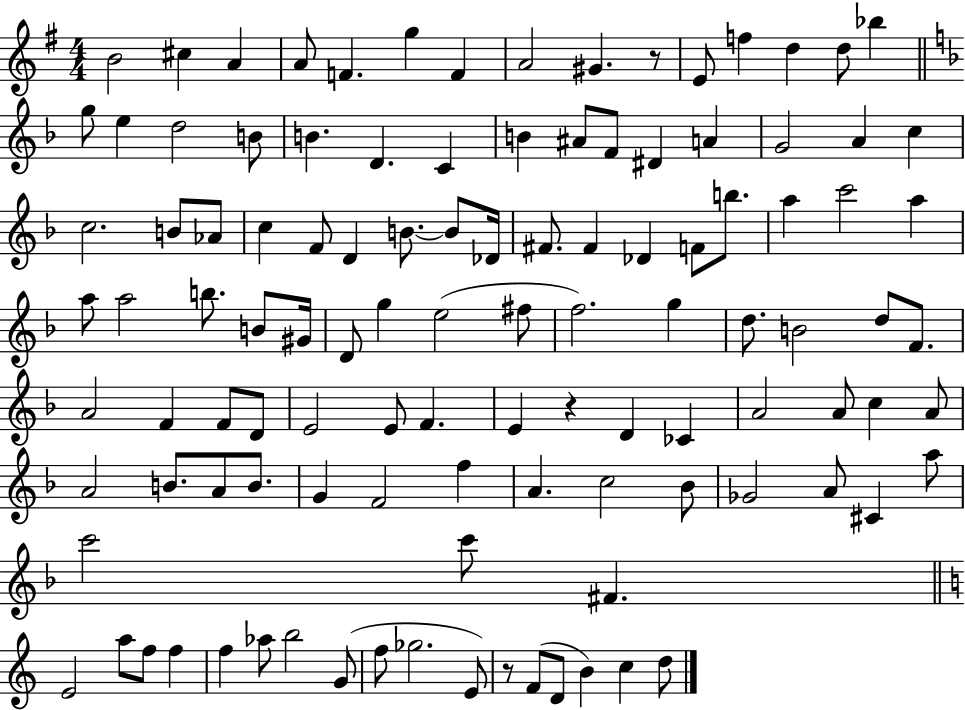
B4/h C#5/q A4/q A4/e F4/q. G5/q F4/q A4/h G#4/q. R/e E4/e F5/q D5/q D5/e Bb5/q G5/e E5/q D5/h B4/e B4/q. D4/q. C4/q B4/q A#4/e F4/e D#4/q A4/q G4/h A4/q C5/q C5/h. B4/e Ab4/e C5/q F4/e D4/q B4/e. B4/e Db4/s F#4/e. F#4/q Db4/q F4/e B5/e. A5/q C6/h A5/q A5/e A5/h B5/e. B4/e G#4/s D4/e G5/q E5/h F#5/e F5/h. G5/q D5/e. B4/h D5/e F4/e. A4/h F4/q F4/e D4/e E4/h E4/e F4/q. E4/q R/q D4/q Cb4/q A4/h A4/e C5/q A4/e A4/h B4/e. A4/e B4/e. G4/q F4/h F5/q A4/q. C5/h Bb4/e Gb4/h A4/e C#4/q A5/e C6/h C6/e F#4/q. E4/h A5/e F5/e F5/q F5/q Ab5/e B5/h G4/e F5/e Gb5/h. E4/e R/e F4/e D4/e B4/q C5/q D5/e